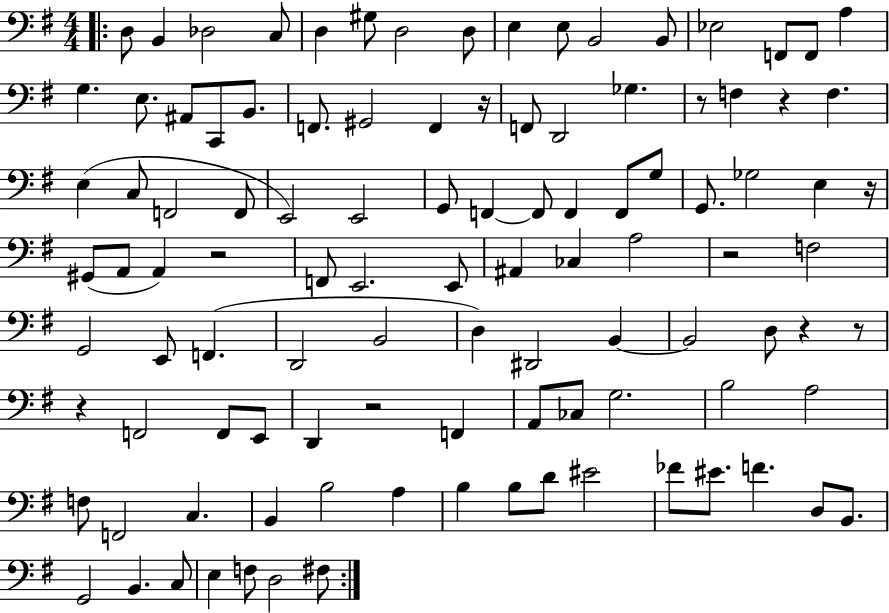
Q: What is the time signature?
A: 4/4